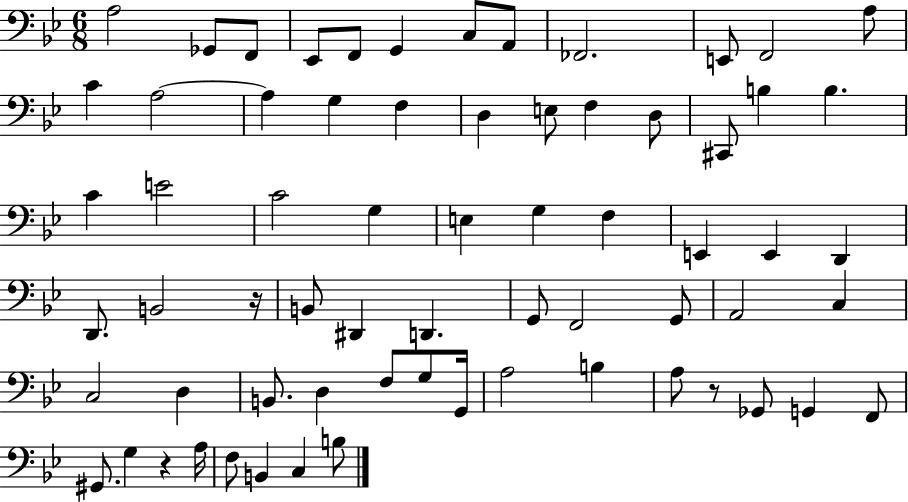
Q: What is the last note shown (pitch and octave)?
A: B3